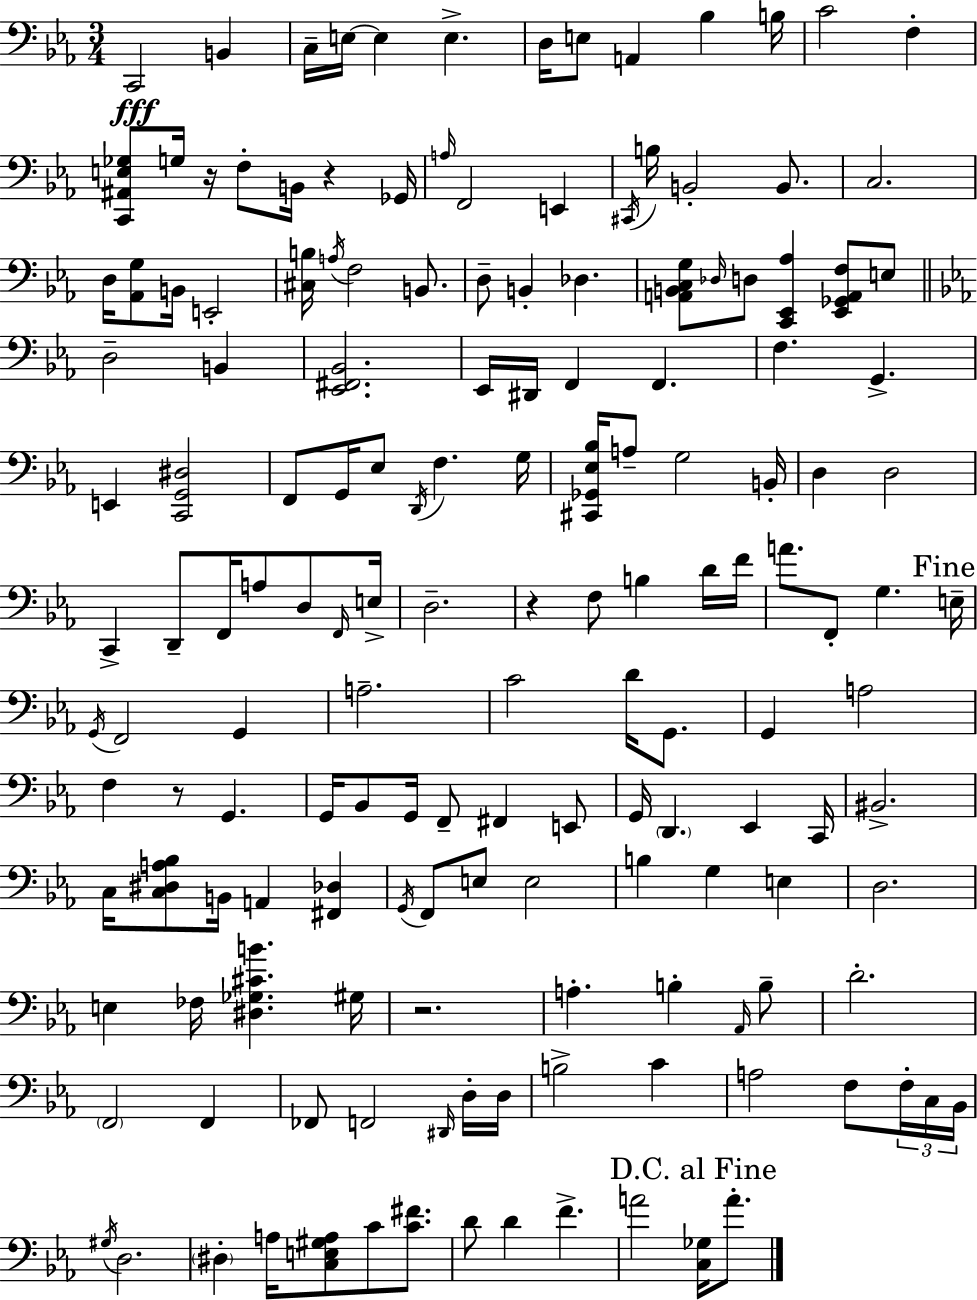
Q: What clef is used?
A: bass